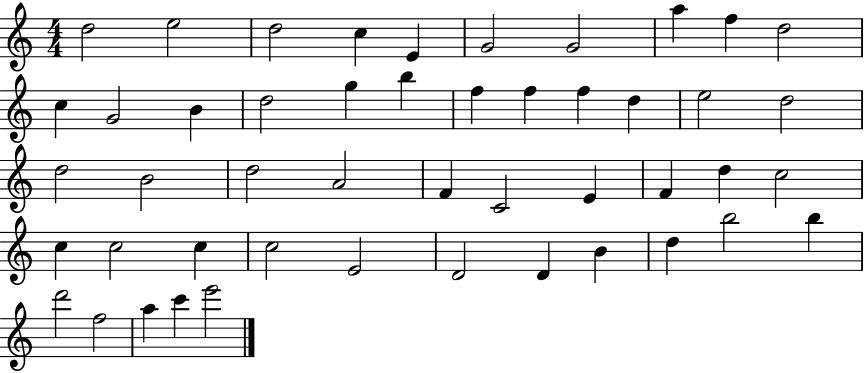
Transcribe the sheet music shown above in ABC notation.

X:1
T:
M:4/4
L:1/8
K:C
d4 e4 | d4 c2 E2 | G4 G4 | a2 f2 d4 |
c2 G4 B2 | d4 g2 b2 | f2 f2 f2 d2 | e4 d4 |
d4 B4 | d4 A4 | F2 C4 E2 | F2 d2 c4 |
c2 c4 c2 | c4 E4 | D4 D2 B2 | d2 b4 b2 |
d'4 f4 | a2 c'2 e'4 |]